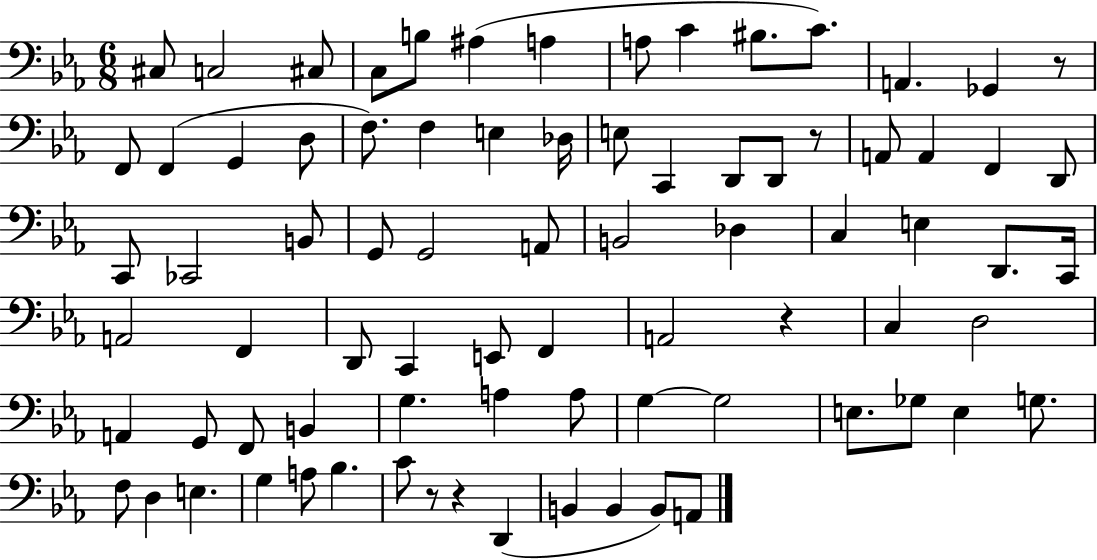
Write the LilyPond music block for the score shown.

{
  \clef bass
  \numericTimeSignature
  \time 6/8
  \key ees \major
  cis8 c2 cis8 | c8 b8 ais4( a4 | a8 c'4 bis8. c'8.) | a,4. ges,4 r8 | \break f,8 f,4( g,4 d8 | f8.) f4 e4 des16 | e8 c,4 d,8 d,8 r8 | a,8 a,4 f,4 d,8 | \break c,8 ces,2 b,8 | g,8 g,2 a,8 | b,2 des4 | c4 e4 d,8. c,16 | \break a,2 f,4 | d,8 c,4 e,8 f,4 | a,2 r4 | c4 d2 | \break a,4 g,8 f,8 b,4 | g4. a4 a8 | g4~ g2 | e8. ges8 e4 g8. | \break f8 d4 e4. | g4 a8 bes4. | c'8 r8 r4 d,4( | b,4 b,4 b,8) a,8 | \break \bar "|."
}